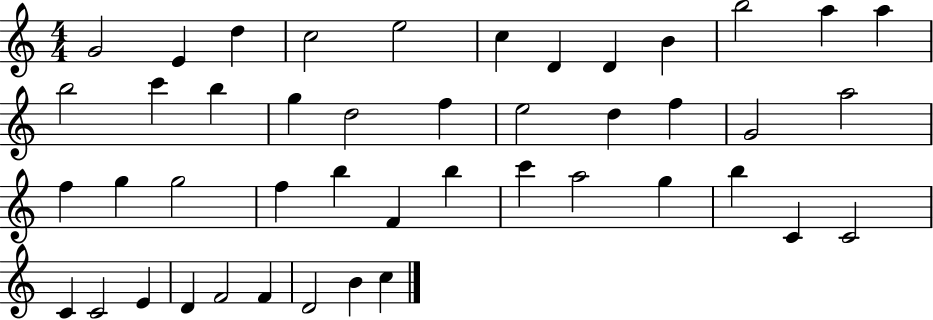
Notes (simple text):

G4/h E4/q D5/q C5/h E5/h C5/q D4/q D4/q B4/q B5/h A5/q A5/q B5/h C6/q B5/q G5/q D5/h F5/q E5/h D5/q F5/q G4/h A5/h F5/q G5/q G5/h F5/q B5/q F4/q B5/q C6/q A5/h G5/q B5/q C4/q C4/h C4/q C4/h E4/q D4/q F4/h F4/q D4/h B4/q C5/q